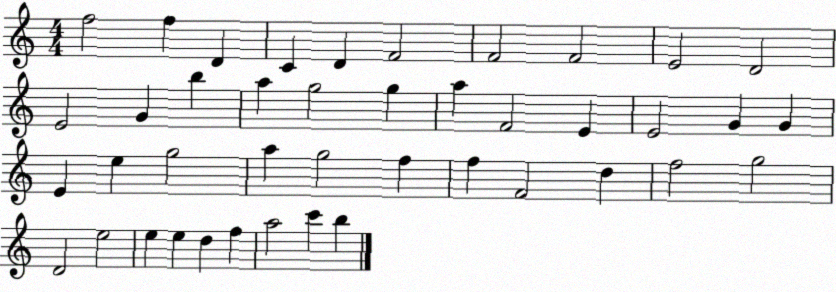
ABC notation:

X:1
T:
M:4/4
L:1/8
K:C
f4 f2 D2 | C2 D2 F4 | F4 F4 | E4 D4 |
E4 G2 b2 | a2 g4 g2 | a2 F4 E2 | E4 G2 G2 |
E2 e2 g4 | a2 g4 f2 | f2 F4 d2 | f4 g4 |
D4 e4 | e2 e2 d2 f2 | a4 c'2 b2 |]